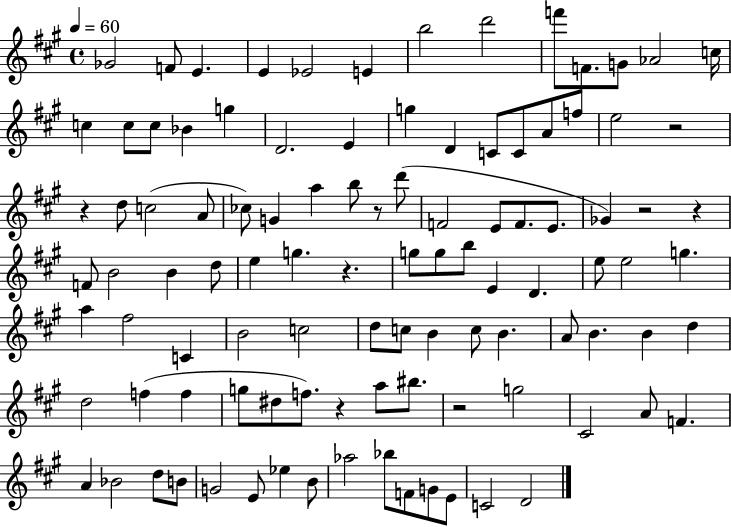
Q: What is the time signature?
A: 4/4